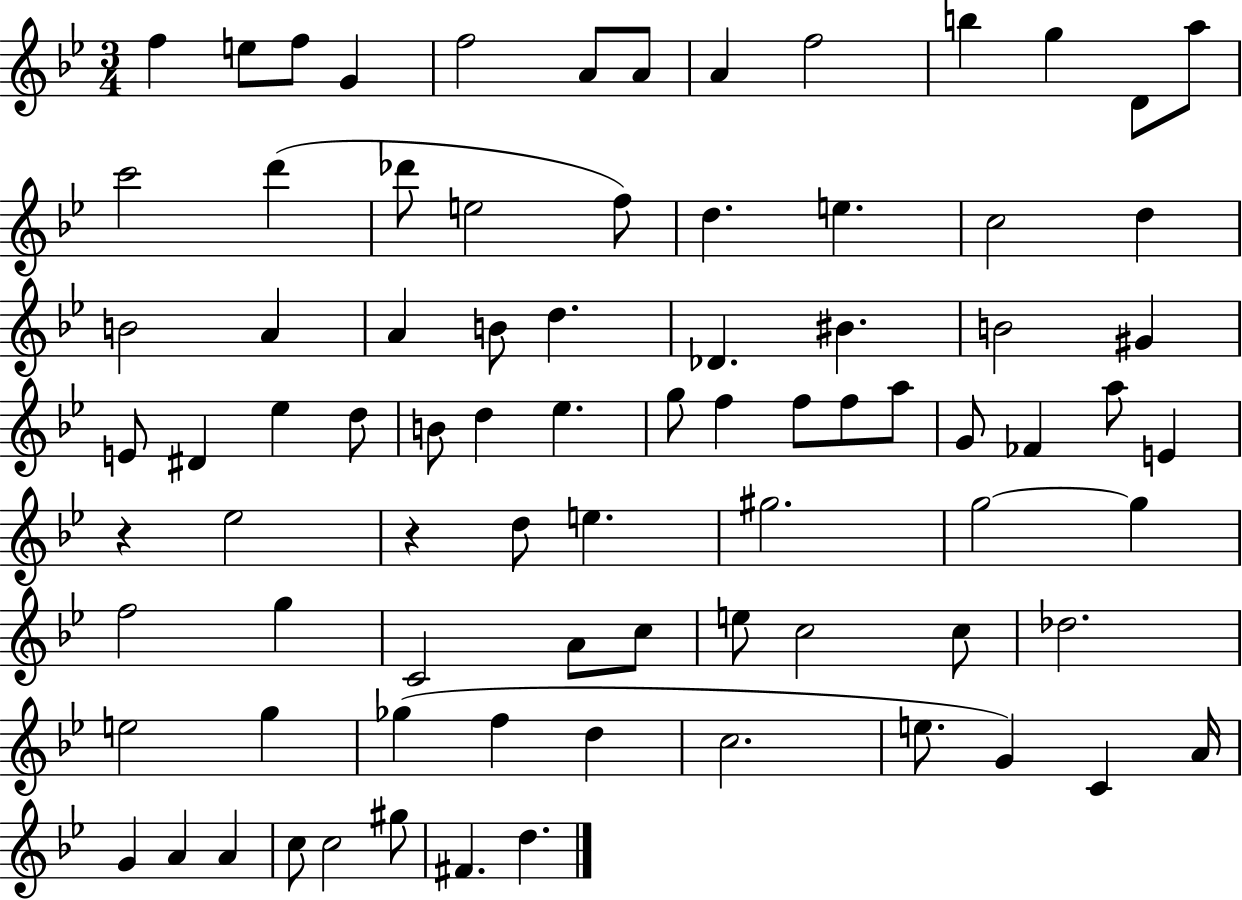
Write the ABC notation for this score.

X:1
T:
M:3/4
L:1/8
K:Bb
f2 =e f G2 | f4 A A | A2 f4 | =b2 g2 D a |
c'4 (d'2 | _d' =e4 f) | d3 =e3 | c4 d2 |
=B4 A2 | A2 =B d3 | _D3 ^B3 | =B4 ^G2 |
=E ^D2 _e2 =d | =B d2 e3 | g f2 f f a | G _F2 a =E2 |
z2 e4 | z2 d =e3 | ^g6 | g4- g2 |
f4 g2 | C4 A c | =e c4 c | _d6 |
=e4 g2 | (_g2 f2 d2 | c6 | =e3/2 G2) C2 A/2 |
G2 A2 A2 | c c4 ^g | ^F3 d3 |]